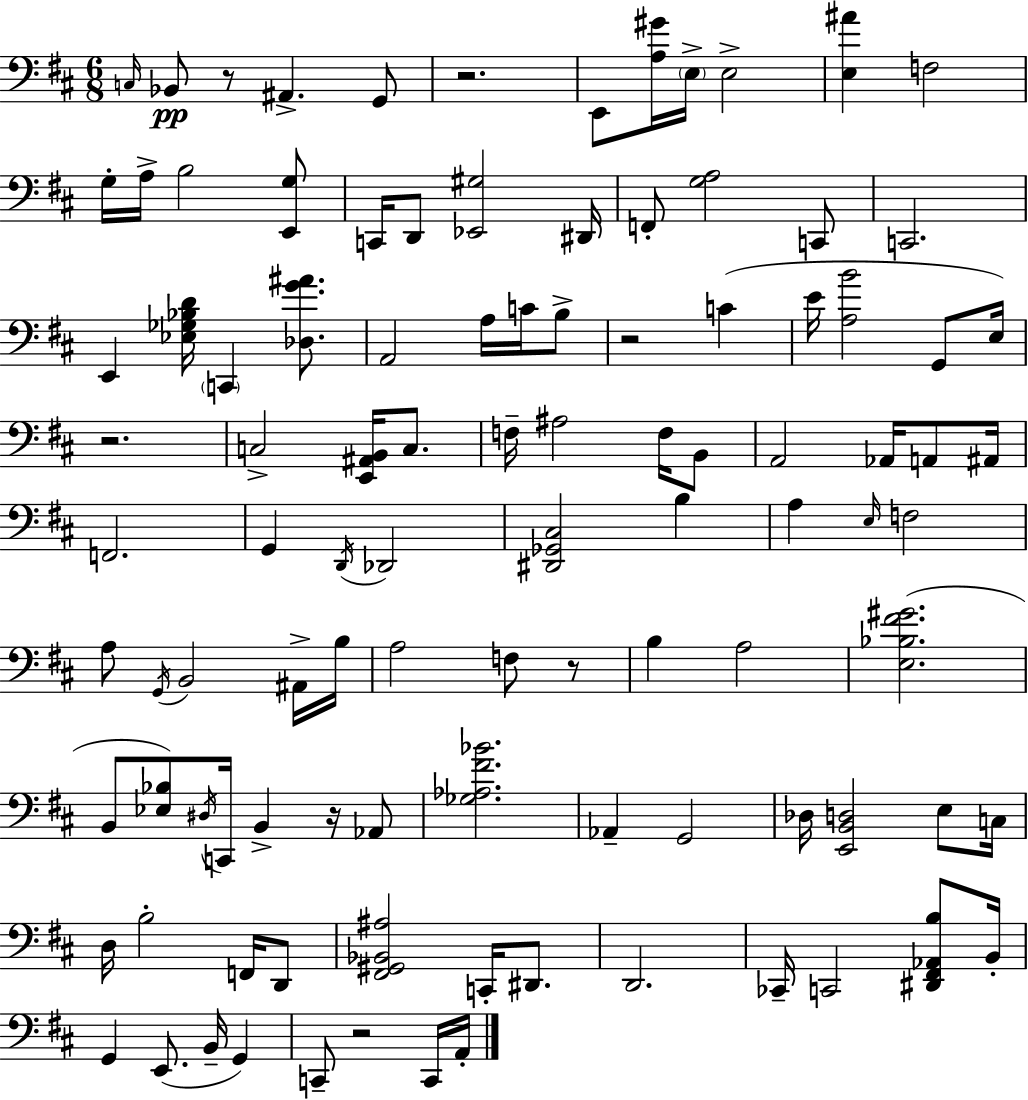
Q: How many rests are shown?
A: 7